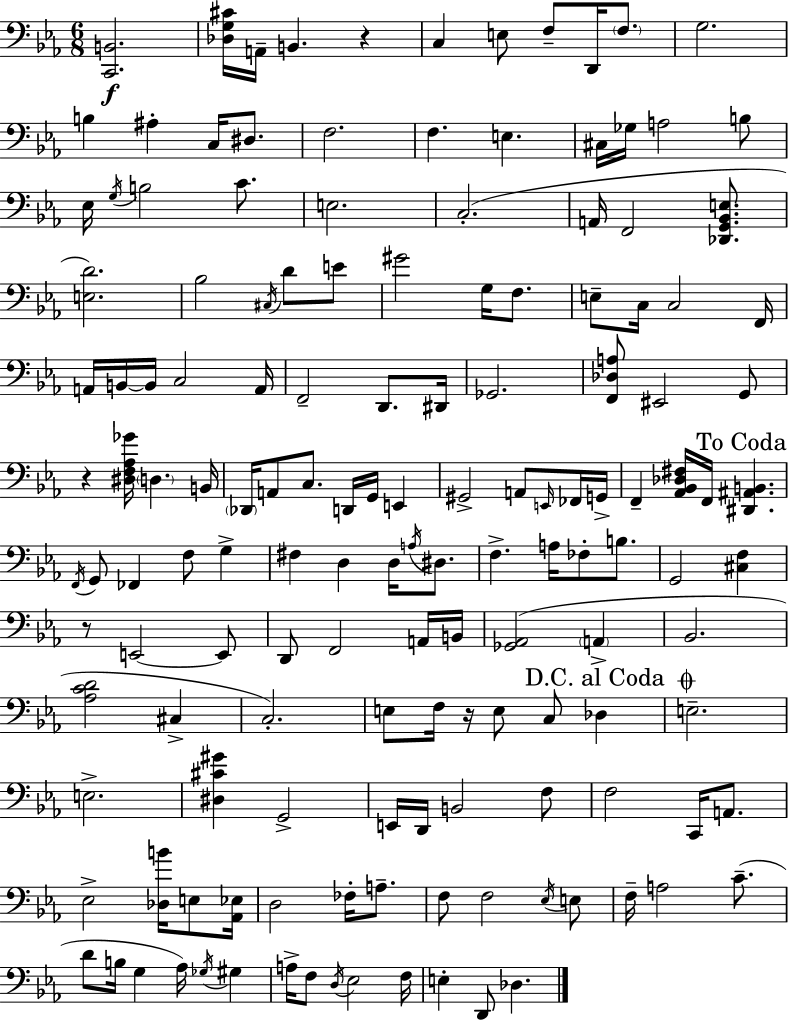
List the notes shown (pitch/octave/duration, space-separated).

[C2,B2]/h. [Db3,G3,C#4]/s A2/s B2/q. R/q C3/q E3/e F3/e D2/s F3/e. G3/h. B3/q A#3/q C3/s D#3/e. F3/h. F3/q. E3/q. C#3/s Gb3/s A3/h B3/e Eb3/s {G3/s} B3/h C4/e. E3/h. C3/h. A2/s F2/h [Db2,G2,Bb2,E3]/e. [E3,D4]/h. Bb3/h {C#3/s} D4/e E4/e G#4/h G3/s F3/e. E3/e C3/s C3/h F2/s A2/s B2/s B2/s C3/h A2/s F2/h D2/e. D#2/s Gb2/h. [F2,Db3,A3]/e E#2/h G2/e R/q [D#3,F3,Ab3,Gb4]/s D3/q. B2/s Db2/s A2/e C3/e. D2/s G2/s E2/q G#2/h A2/e {E2/s} Fb2/s G2/s F2/q [Ab2,Bb2,Db3,F#3]/s F2/s [D#2,A#2,B2]/q. {F2/s} G2/e Fb2/q F3/e G3/q F#3/q D3/q D3/s {A3/s} D#3/e. F3/q. A3/s Fb3/e B3/e. G2/h [C#3,F3]/q R/e E2/h E2/e D2/e F2/h A2/s B2/s [Gb2,Ab2]/h A2/q Bb2/h. [Ab3,C4,D4]/h C#3/q C3/h. E3/e F3/s R/s E3/e C3/e Db3/q E3/h. E3/h. [D#3,C#4,G#4]/q G2/h E2/s D2/s B2/h F3/e F3/h C2/s A2/e. Eb3/h [Db3,B4]/s E3/e [Ab2,Eb3]/s D3/h Fb3/s A3/e. F3/e F3/h {Eb3/s} E3/e F3/s A3/h C4/e. D4/e B3/s G3/q Ab3/s {Gb3/s} G#3/q A3/s F3/e {D3/s} Eb3/h F3/s E3/q D2/e Db3/q.